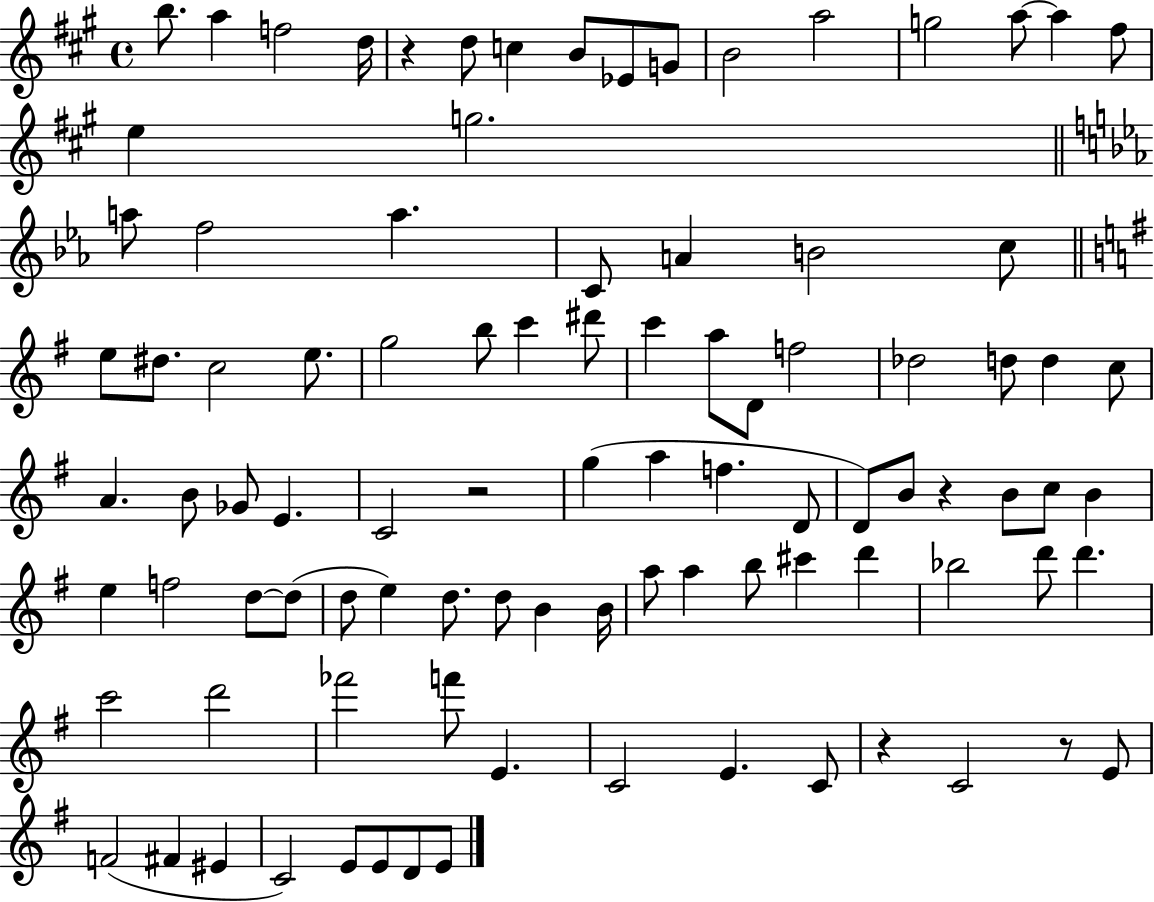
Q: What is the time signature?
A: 4/4